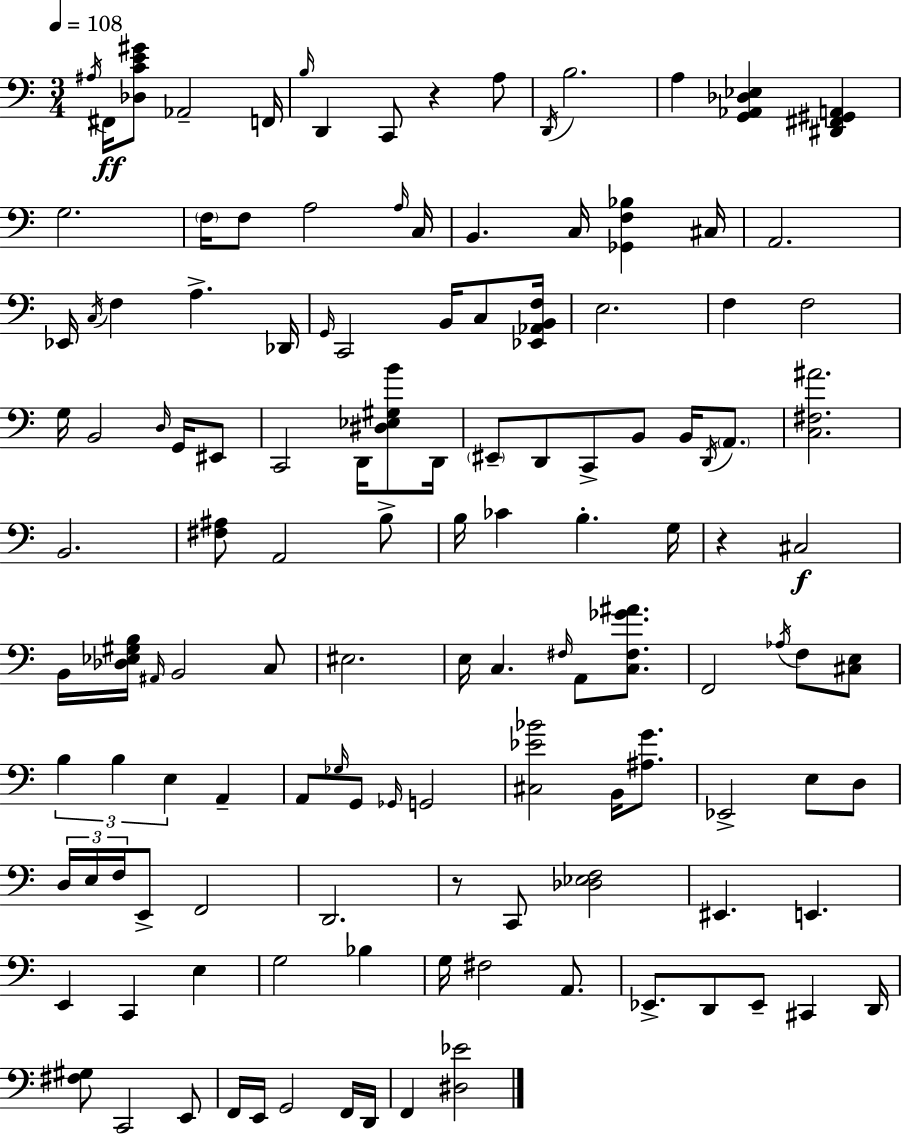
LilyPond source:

{
  \clef bass
  \numericTimeSignature
  \time 3/4
  \key c \major
  \tempo 4 = 108
  \acciaccatura { ais16 }\ff fis,16 <des c' e' gis'>8 aes,2-- f,16 | \grace { b16 } d,4 c,8 r4 a8 | \acciaccatura { d,16 } b2. | a4 <g, aes, des ees>4 <dis, fis, gis, a,>4 | \break g2. | \parenthesize f16 f8 a2 \grace { a16 } c16 | b,4. c16 <ges, f bes>4 cis16 | a,2. | \break ees,16 \acciaccatura { c16 } f4 a4.-> des,16 | \grace { g,16 } c,2 b,16 c8 <ees, aes, b, f>16 | e2. | f4 f2 | \break g16 b,2 \grace { d16 } g,16 eis,8 | c,2 d,16 <dis ees gis b'>8 d,16 | \parenthesize eis,8-- d,8 c,8-> b,8 b,16 \acciaccatura { d,16 } \parenthesize a,8. | <c fis ais'>2. | \break b,2. | <fis ais>8 a,2 b8-> | b16 ces'4 b4.-. g16 | r4 cis2\f | \break b,16 <des ees gis b>16 \grace { ais,16 } b,2 c8 | eis2. | e16 c4. \grace { fis16 } a,8 <c fis ges' ais'>8. | f,2 \acciaccatura { aes16 } f8 <cis e>8 | \break \tuplet 3/2 { b4 b4 e4 } a,4-- | a,8 \grace { ges16 } g,8 \grace { ges,16 } g,2 | <cis ees' bes'>2 b,16 <ais g'>8. | ees,2-> e8 d8 | \break \tuplet 3/2 { d16 e16 f16 } e,8-> f,2 | d,2. | r8 c,8 <des ees f>2 | eis,4. e,4. | \break e,4 c,4 e4 | g2 bes4 | g16 fis2 a,8. | ees,8.-> d,8 ees,8-- cis,4 d,16 | \break <fis gis>8 c,2 e,8 | f,16 e,16 g,2 f,16 d,16 | f,4 <dis ees'>2 | \bar "|."
}